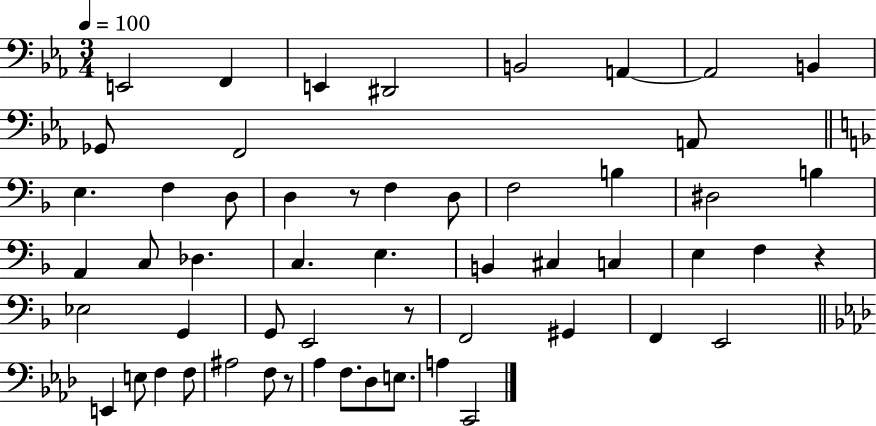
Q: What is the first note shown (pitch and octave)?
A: E2